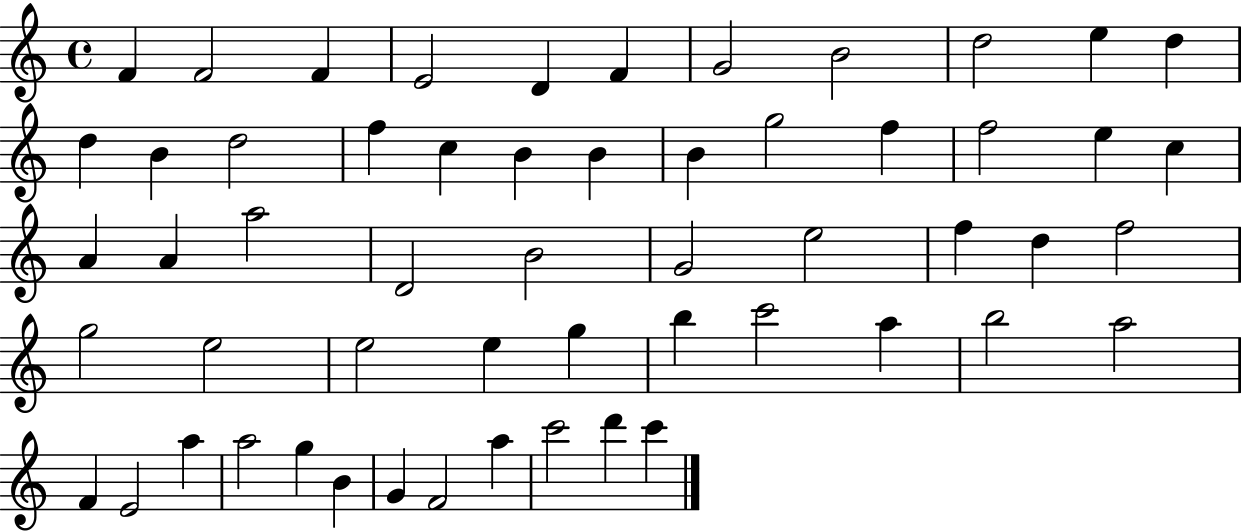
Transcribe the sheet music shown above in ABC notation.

X:1
T:
M:C
L:1/8
K:C
F2 F4 F2 | E4 D2 F2 | G4 B4 | d4 e2 d2 |
d2 B2 d4 | f2 c2 B2 B2 | B2 g4 f2 | f4 e2 c2 |
A2 A2 a4 | D4 B4 | G4 e4 | f2 d2 f4 |
g4 e4 | e4 e2 g2 | b2 c'4 a2 | b4 a4 |
F2 E4 a2 | a4 g2 B2 | G2 F4 a2 | c'4 d'2 c'2 |]